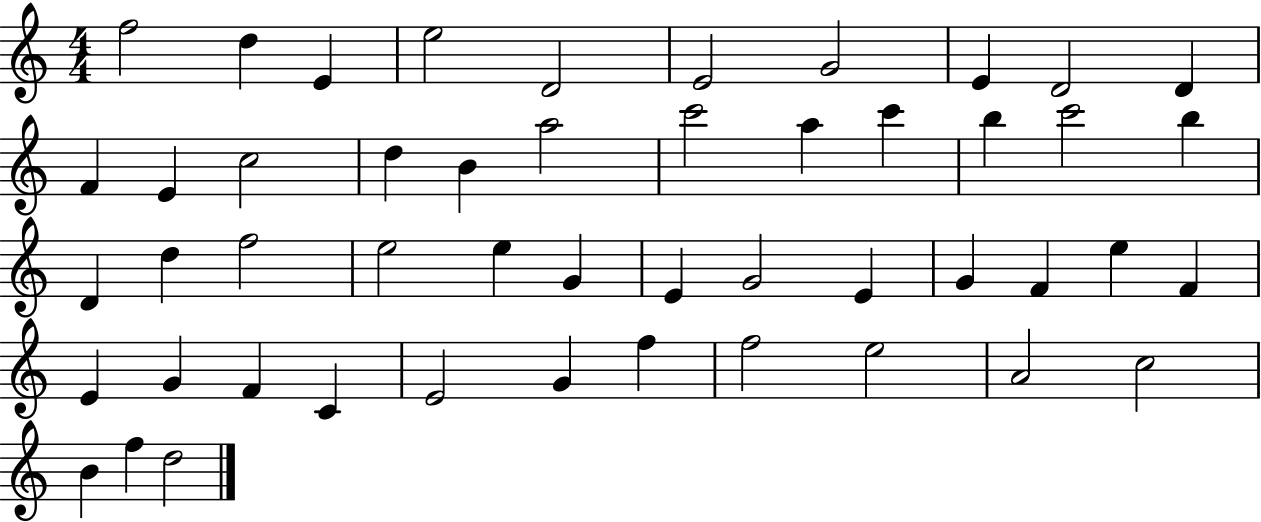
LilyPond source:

{
  \clef treble
  \numericTimeSignature
  \time 4/4
  \key c \major
  f''2 d''4 e'4 | e''2 d'2 | e'2 g'2 | e'4 d'2 d'4 | \break f'4 e'4 c''2 | d''4 b'4 a''2 | c'''2 a''4 c'''4 | b''4 c'''2 b''4 | \break d'4 d''4 f''2 | e''2 e''4 g'4 | e'4 g'2 e'4 | g'4 f'4 e''4 f'4 | \break e'4 g'4 f'4 c'4 | e'2 g'4 f''4 | f''2 e''2 | a'2 c''2 | \break b'4 f''4 d''2 | \bar "|."
}